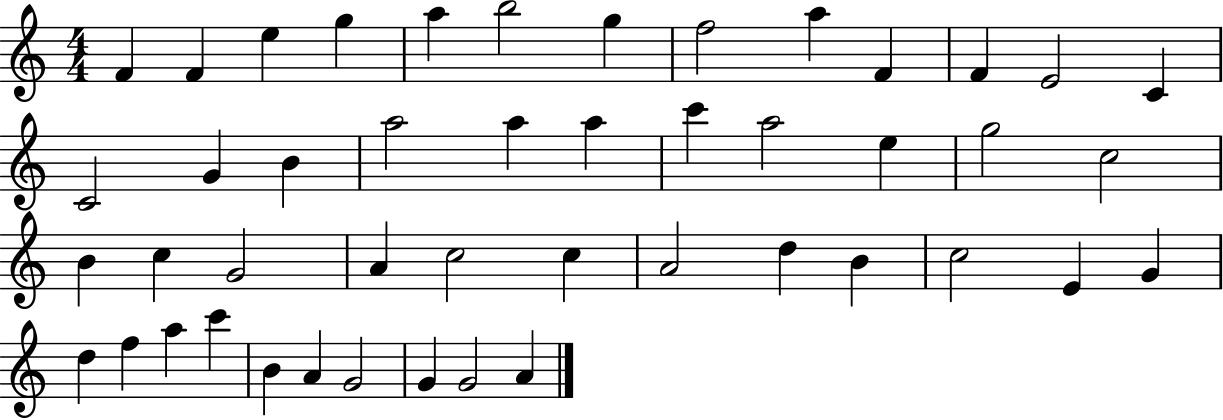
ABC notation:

X:1
T:
M:4/4
L:1/8
K:C
F2 F2 e2 g2 | a2 b4 g2 | f4 a2 F2 | F2 E4 C2 |
C4 G2 B2 | a4 a2 a2 | c'2 a4 e2 | g4 c4 |
B2 c2 G4 | A2 c4 c2 | A4 d2 B2 | c4 E2 G2 |
d2 f2 a2 c'2 | B2 A2 G4 | G2 G4 A2 |]